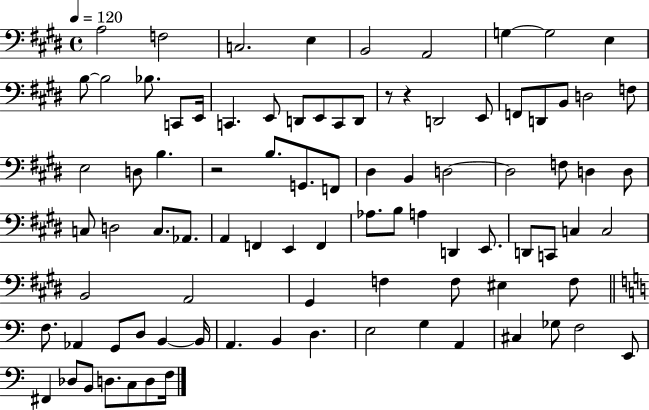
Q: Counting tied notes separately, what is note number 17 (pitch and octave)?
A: D2